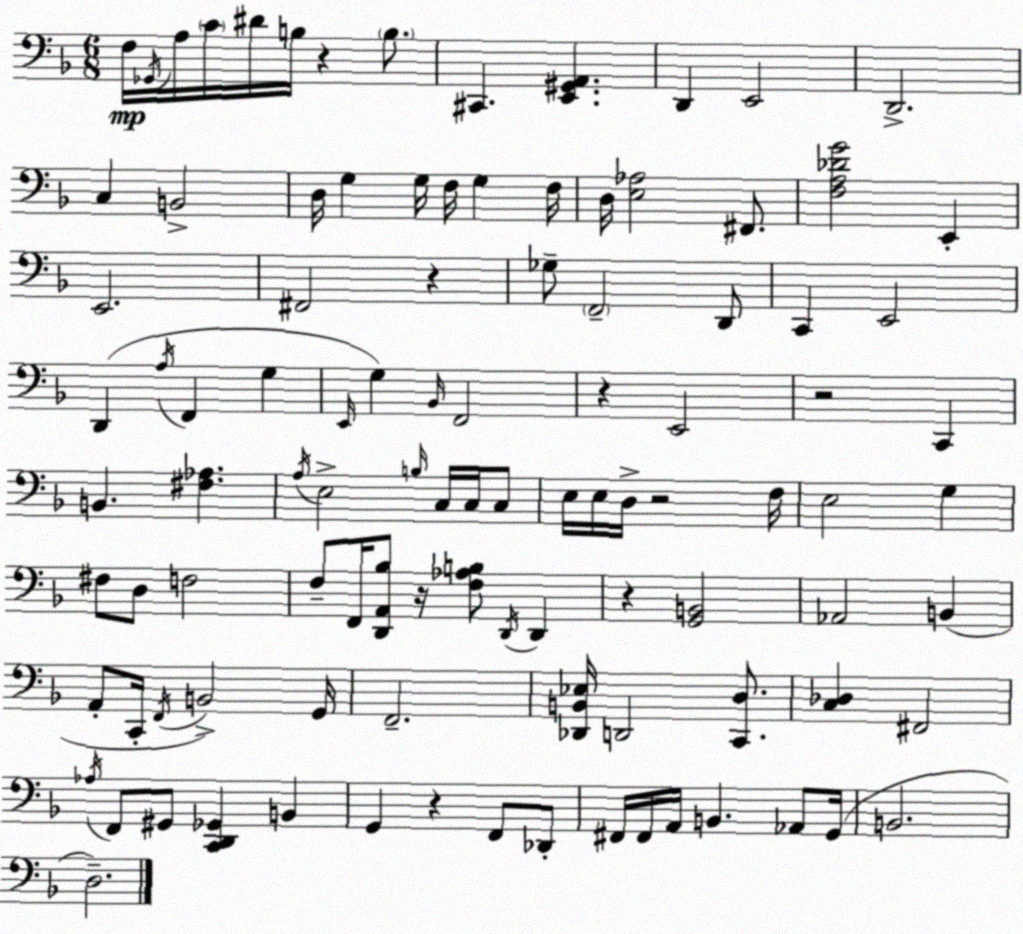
X:1
T:
M:6/8
L:1/8
K:Dm clef=bass
!mp!F,/2 {/_G,,/2} A,/2 C/2 ^D/2 =B,/2 z2 =B,3/2 | ^C,,3 [E,,^G,,A,,]3 | D,,2 E,,4 | !accent!D,,6 |
C,2 !accent!=B,,4 | D,/2 G,2 G,/2 F,/2 G,2 F,/2 | D,/2 [E,_A,]4 ^F,,3/2 | [F,A,_DG]4 .E,,2 |
E,,6 | ^F,,4 z2 | !tenuto!_G, !tenuto!F,,4 D,, | C,,2 E,,4 |
(D,,2 {/A,/2} F,,2 G,2 | {E,,/2} G,2) {B,,/2} F,,4 | z2 E,,4 | z4 C,,2 |
=B,,3 [^F,_A,]3 | {/A,/2} !accent!E,4 {=B,/2} C,/2 C,/2 C, | E,/2 E,/2 !accent!D,/2 z4 F,/2 | E,4 G,2 |
^F, D, =F,4 | !tenuto!F, F,,/2 [D,,A,,B,] z/2 [F,_A,=B,] {/D,,/2} D,,2 | z2 [G,,=B,,]4 | _A,,4 (=B,,2 |
.A,, .C,,/2 {/F,,/2} !accent!=B,,4) G,,/2 | !tenuto!F,,6 | [_D,,=B,,_E,]/2 =D,,4 [C,,=D,]3/2 | [C,_D,]2 ^F,,4 |
{/_A,/2} F,, ^G,, [C,,D,,_G,,]2 =B,,2 | G,,2 z2 F,, ._D,, | ^F,,/2 ^F,,/2 A,,/2 =B,,3 _A,, (G,,/2 | =B,,6 |
!tenuto!D,6) |]